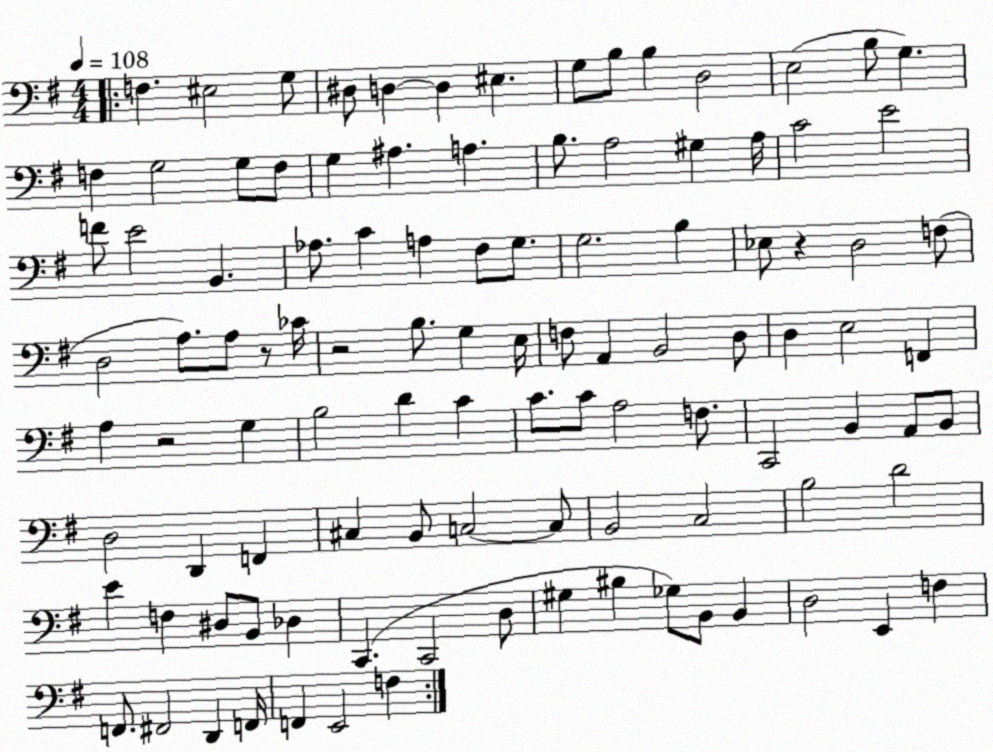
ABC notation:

X:1
T:
M:4/4
L:1/8
Q:1/4=108
K:G clef=bass
|: =F,3 ^E,4 G, | ^D, =D,2- =D,2 ^E,3 | G, B, B,2 D,4 | (E,4 B, G,3) |
=F,2 G,4 G, =F, | G,2 ^A,3 =A,3 | B,3/2 A,4 ^G,2 A,/2 | C4 E4 |
=F E4 B,,3 | _A,3/2 C2 =A,2 F, G,3/2 | G,6 B,2 | _E, z2 D,4 (=F, |
D,4 A,3/2) A, z _C/2 | z4 B,3/2 G,2 E,/2 | =F, A,,2 B,,4 D, | D,2 E,4 =F,,2 |
A,2 z4 G,2 | B,4 D2 C2 | C3/2 C A,4 =F,3/2 | C,,4 B,,2 A,, B,, |
D,4 D,,2 =F,,2 | ^C,2 B,, =C,4- =C, | B,,4 C,4 | B,4 D4 |
E2 =F,2 ^D, B,, _D,2 | (C,,3 C,,4 D, | ^G,2 ^B,2 _G,) =B,, =B,,2 | D,4 E,,2 =F,2 |
=F,,3/2 ^F,,4 D,,2 =F,,/2 | =F,,2 E,,4 =F,2 :|